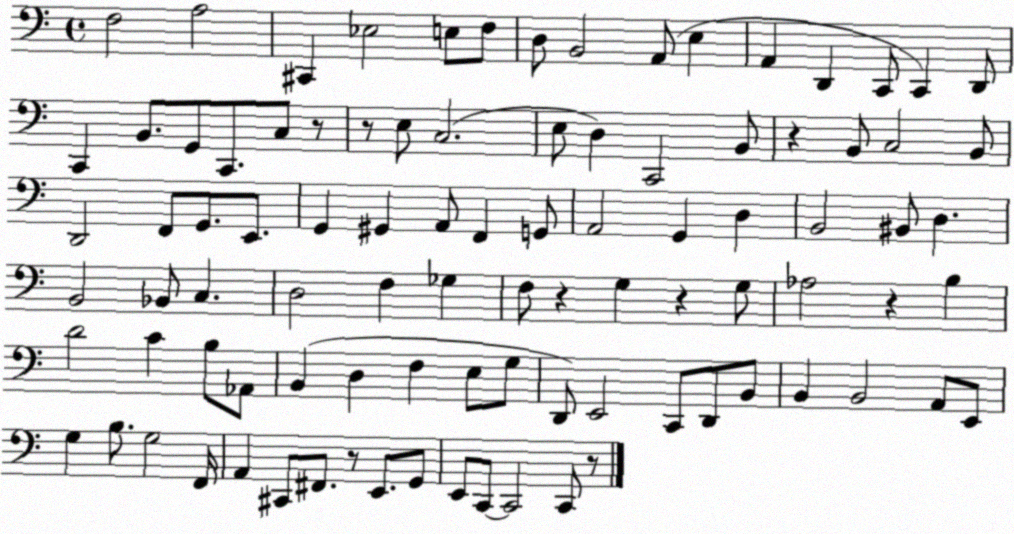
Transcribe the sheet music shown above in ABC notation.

X:1
T:
M:C
L:1/8
K:C clef=bass
F,4 A,4 | ^C,,2 _E,4 =E, F, | D, B,,4 (A,, E,2 | A,,2 D,,2 C,, C,,2) D,, |
C,,2 B,,3/2 G,, C,,3/2 C, z | z E, (C,6 | E, D,2) C,,4 B,, | z2 B,, C,4 B,, |
D,,4 F,, G,,3/2 E,,3/2 | G,,2 ^G,,2 A,, F,,2 =G,, | A,,4 G,,2 D,2 | B,,4 ^B,, D,3 |
B,,4 _B,, C,3 | D,4 F,2 _G,2 | F, z2 G,2 z2 G, | _A,4 z2 B,2 |
D4 C2 B, _A,, | (B,,2 D,2 F,2 E, G, | D,,) E,,4 C,, D,, B,, | B,,2 B,,4 A,, E,, |
G,2 B,3/2 G,4 F,,/2 | A,,2 ^C,, ^F,,3/2 z E,,3/2 G,, | E,, C,,- C,,4 C,, z |]